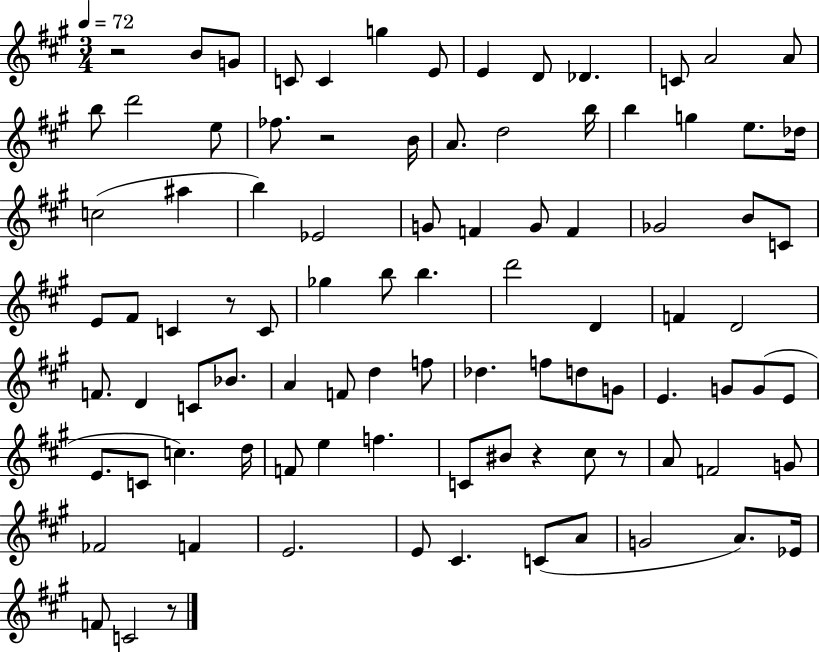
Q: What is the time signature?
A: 3/4